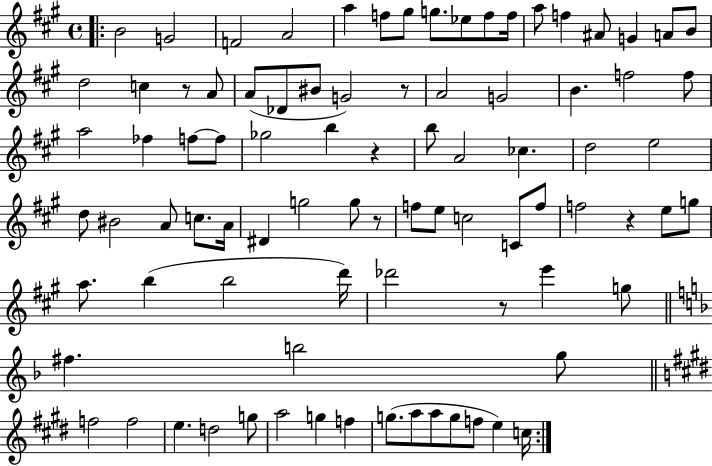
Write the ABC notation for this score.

X:1
T:
M:C
L:1/8
K:A
|: B4 =G4 | =F4 A4 | a2 =f g =g3/2 _e =f =f/2 | a =f2 ^A =G2 =A B |
d4 =c2 z A | (A _D ^B =G4) z | A4 =G4 | B3 =f4 =f |
a4 _f2 =f- =f | _g4 b2 z2 | b A4 _c3 | d4 e4 |
d ^B4 A =c3/2 A/2 | ^D2 =g4 =g z | =f e =c4 =C =f | =f4 z2 e =g |
a3/2 (b2 b4 d'/2) | _d'4 z e'2 =g ||
K:Dm
^f3 =b4 g ||
K:E
=f4 =f4 | e3 =d4 =g | a4 =g2 =f2 | (=g3/2 a a =g =f e2) =c/2 :|